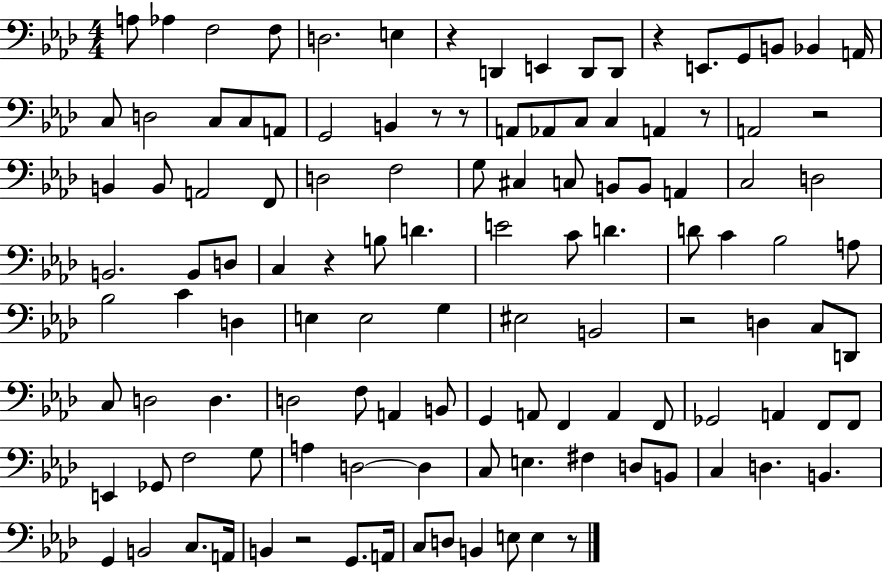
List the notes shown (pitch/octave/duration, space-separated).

A3/e Ab3/q F3/h F3/e D3/h. E3/q R/q D2/q E2/q D2/e D2/e R/q E2/e. G2/e B2/e Bb2/q A2/s C3/e D3/h C3/e C3/e A2/e G2/h B2/q R/e R/e A2/e Ab2/e C3/e C3/q A2/q R/e A2/h R/h B2/q B2/e A2/h F2/e D3/h F3/h G3/e C#3/q C3/e B2/e B2/e A2/q C3/h D3/h B2/h. B2/e D3/e C3/q R/q B3/e D4/q. E4/h C4/e D4/q. D4/e C4/q Bb3/h A3/e Bb3/h C4/q D3/q E3/q E3/h G3/q E#3/h B2/h R/h D3/q C3/e D2/e C3/e D3/h D3/q. D3/h F3/e A2/q B2/e G2/q A2/e F2/q A2/q F2/e Gb2/h A2/q F2/e F2/e E2/q Gb2/e F3/h G3/e A3/q D3/h D3/q C3/e E3/q. F#3/q D3/e B2/e C3/q D3/q. B2/q. G2/q B2/h C3/e. A2/s B2/q R/h G2/e. A2/s C3/e D3/e B2/q E3/e E3/q R/e